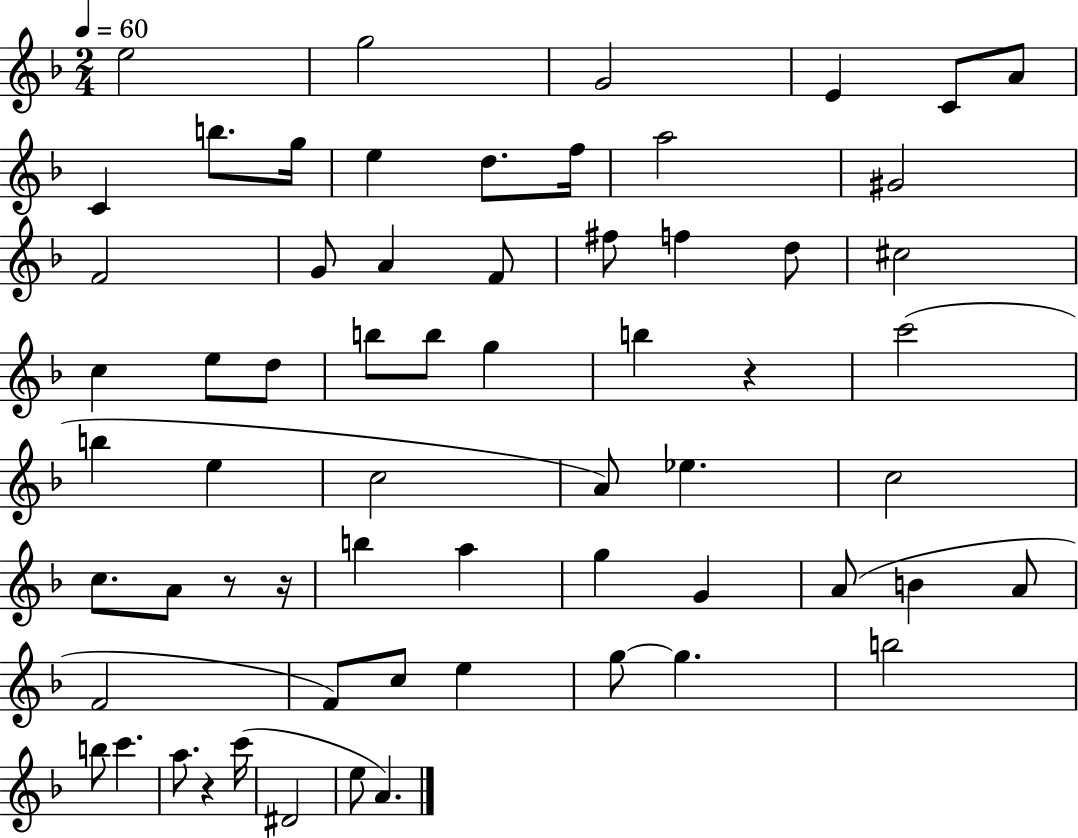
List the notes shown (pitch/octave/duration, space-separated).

E5/h G5/h G4/h E4/q C4/e A4/e C4/q B5/e. G5/s E5/q D5/e. F5/s A5/h G#4/h F4/h G4/e A4/q F4/e F#5/e F5/q D5/e C#5/h C5/q E5/e D5/e B5/e B5/e G5/q B5/q R/q C6/h B5/q E5/q C5/h A4/e Eb5/q. C5/h C5/e. A4/e R/e R/s B5/q A5/q G5/q G4/q A4/e B4/q A4/e F4/h F4/e C5/e E5/q G5/e G5/q. B5/h B5/e C6/q. A5/e. R/q C6/s D#4/h E5/e A4/q.